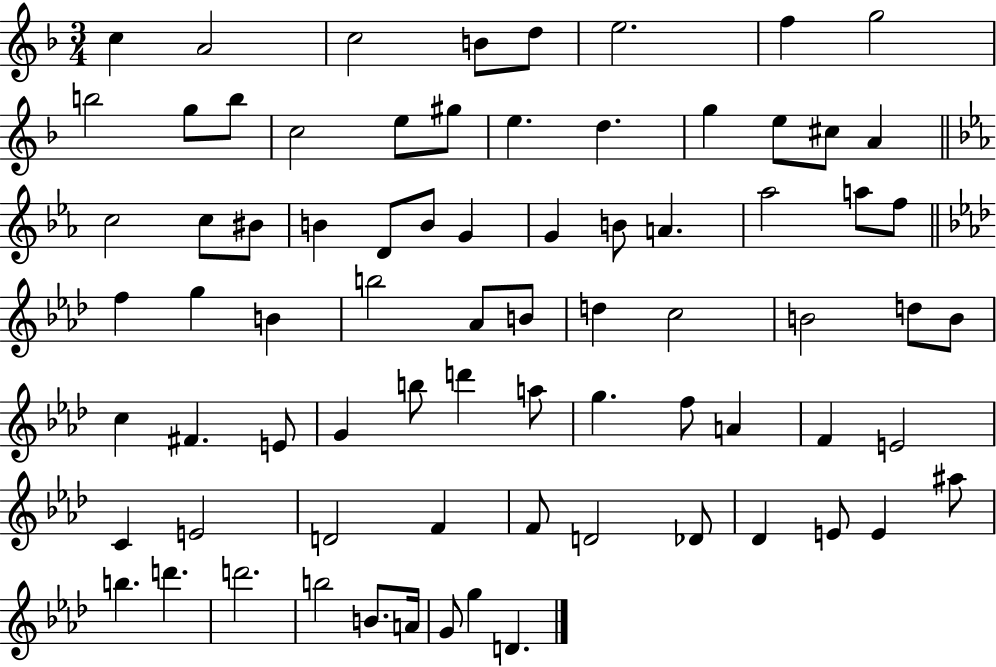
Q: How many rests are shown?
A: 0